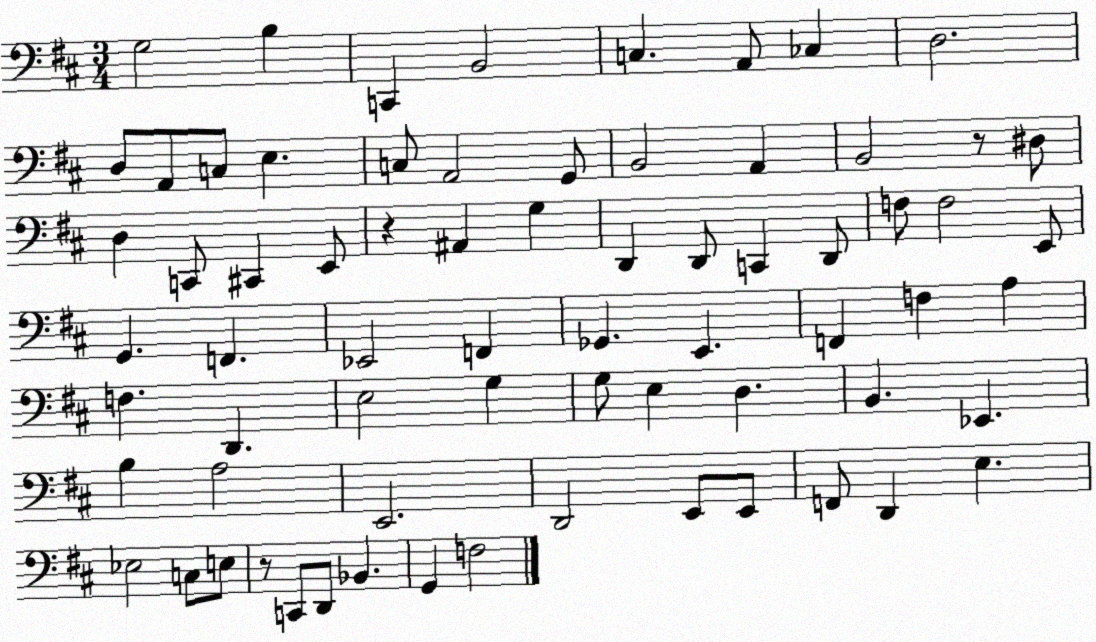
X:1
T:
M:3/4
L:1/8
K:D clef=bass
G,4 B,2 | =C,,2 B,,4 | =C,3 A,, _C,2 | D,6 |
D, A,, =C, E,3 | =C, A,,4 G,, | B,,4 A,,2 | B,,4 z ^D, |
D,2 =C,, ^C,,2 E,, | z2 ^A,,2 G,2 | D,,2 D,, =C,,2 D,, | =F, =F,4 E,, |
G,,3 =F,,3 | _E,,4 =F,,2 | _G,,3 E,,3 | =F,,2 =F,2 A,2 |
=F,3 D,,3 | E,4 G,2 | G, E,2 D,3 | B,,3 _E,,3 |
B,2 A,4 | E,,6 | D,,4 E,, E,, | =F,, D,,2 E,3 |
_E,4 =C, =E, | z =C,, D,, _B,,3 | G,,2 =F,4 |]